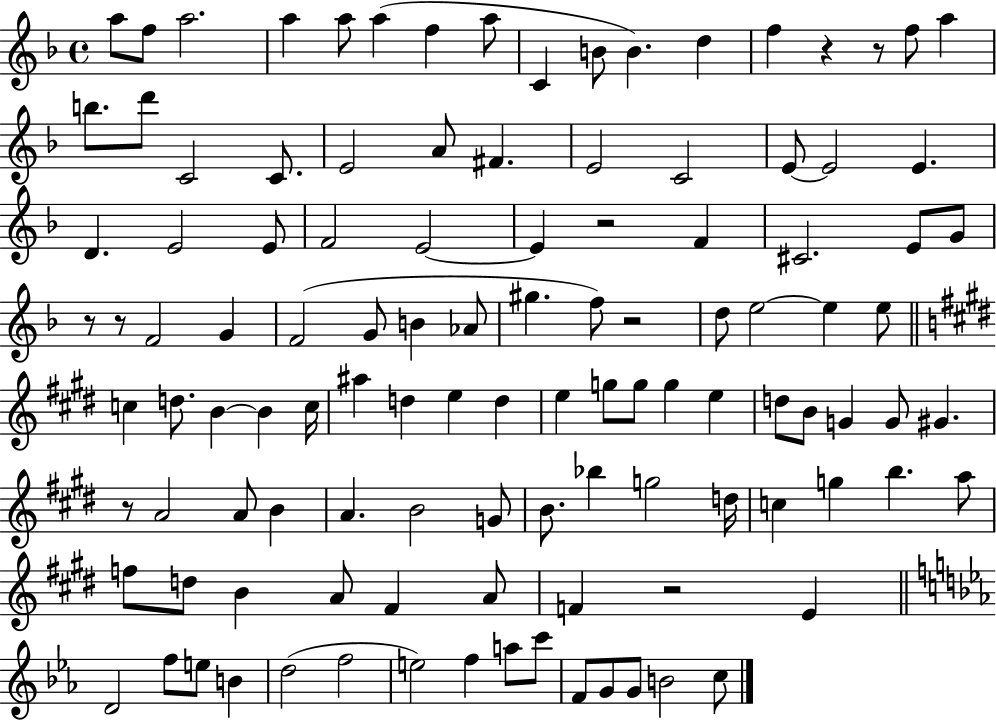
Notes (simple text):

A5/e F5/e A5/h. A5/q A5/e A5/q F5/q A5/e C4/q B4/e B4/q. D5/q F5/q R/q R/e F5/e A5/q B5/e. D6/e C4/h C4/e. E4/h A4/e F#4/q. E4/h C4/h E4/e E4/h E4/q. D4/q. E4/h E4/e F4/h E4/h E4/q R/h F4/q C#4/h. E4/e G4/e R/e R/e F4/h G4/q F4/h G4/e B4/q Ab4/e G#5/q. F5/e R/h D5/e E5/h E5/q E5/e C5/q D5/e. B4/q B4/q C5/s A#5/q D5/q E5/q D5/q E5/q G5/e G5/e G5/q E5/q D5/e B4/e G4/q G4/e G#4/q. R/e A4/h A4/e B4/q A4/q. B4/h G4/e B4/e. Bb5/q G5/h D5/s C5/q G5/q B5/q. A5/e F5/e D5/e B4/q A4/e F#4/q A4/e F4/q R/h E4/q D4/h F5/e E5/e B4/q D5/h F5/h E5/h F5/q A5/e C6/e F4/e G4/e G4/e B4/h C5/e